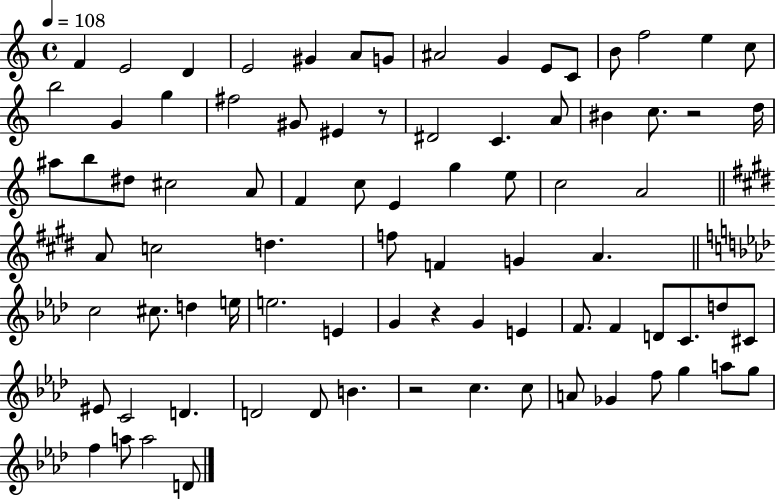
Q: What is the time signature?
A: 4/4